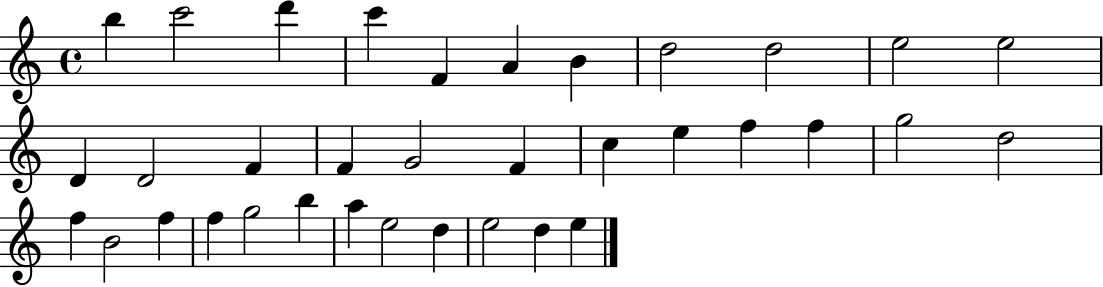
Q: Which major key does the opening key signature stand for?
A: C major